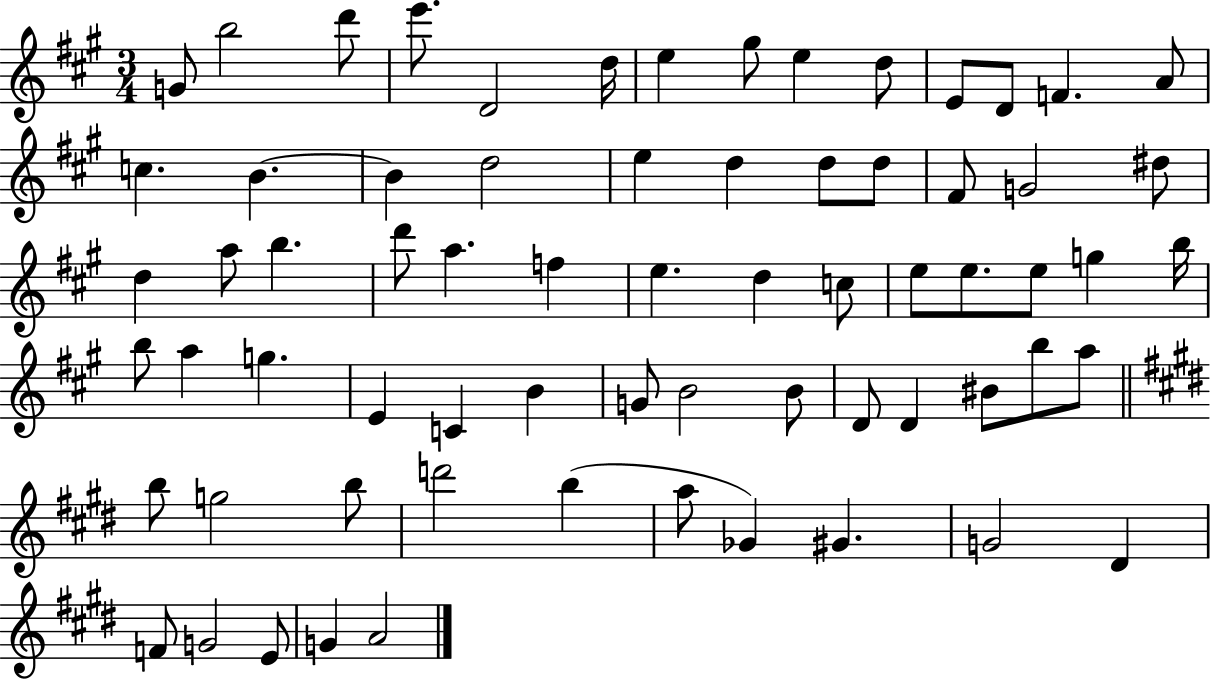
X:1
T:
M:3/4
L:1/8
K:A
=G b4 d' | e'3/2 D4 d/2 | e2 g e2 d | E D =F3 A |
=c3 B3- | B2 d4 | e2 d2 d d | F =G4 ^d |
d2 a b3 | d' a3 =f2 | e3 d2 =c | e e3/2 e =g2 b/2 |
b a2 =g3 | E2 =C2 B2 | =G B4 B | D D2 ^B =b a ||
K:E
b =g4 b | =d'4 (b2 | a _G2) ^G3 | =G4 D2 |
=F =G4 E | =G2 A4 |]